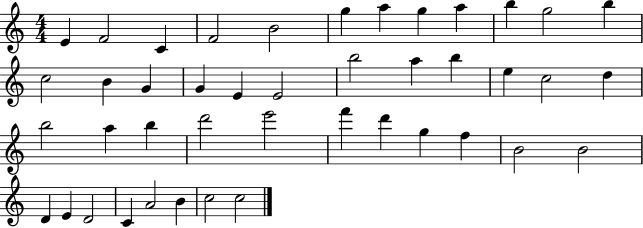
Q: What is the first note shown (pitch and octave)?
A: E4